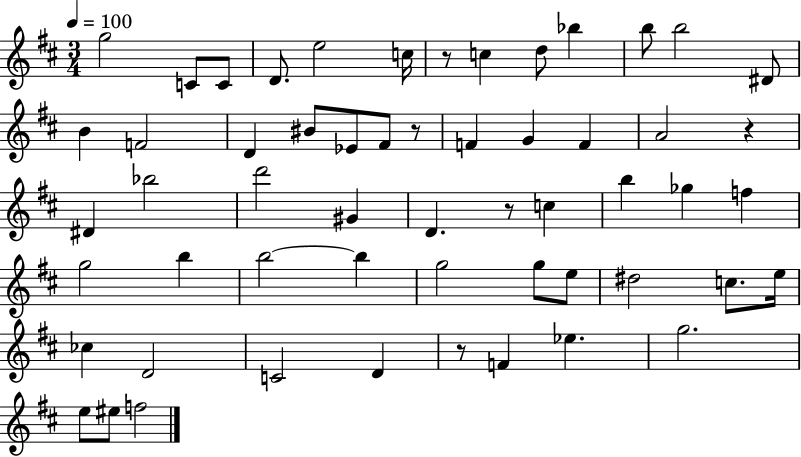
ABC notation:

X:1
T:
M:3/4
L:1/8
Q:1/4=100
K:D
g4 =C =C | D3/2 e4 =c/2 | z =c2 d _b2 | b b4 ^D |
B2 =F4 | D2 ^B _E F z | =F2 G2 =F2 | A4 z2 |
^D2 _b4 | d'4 ^G2 | D3 z =c2 | b2 _g2 =f2 |
g4 b2 | b4- b2 | g4 g e | ^d4 =c3/2 e/2 |
_c2 D4 | =C4 D2 | z =F2 _e3 | g6 |
e ^e =f4 |]